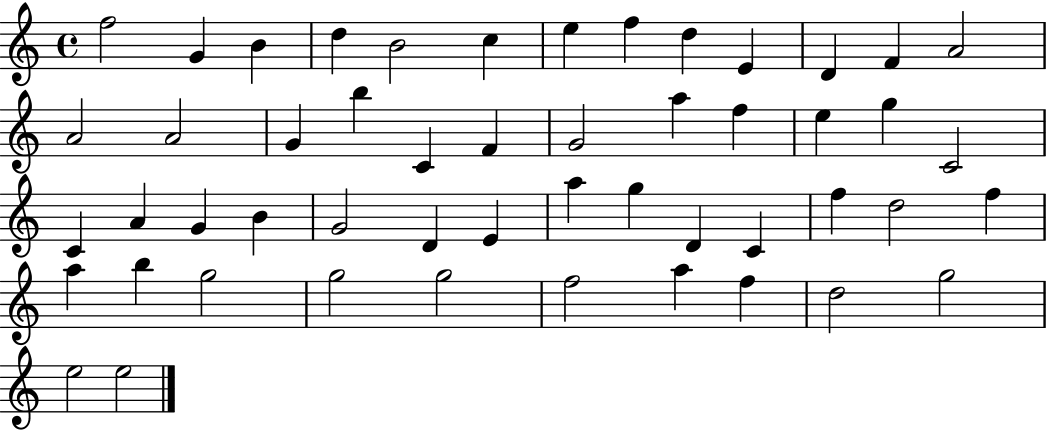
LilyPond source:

{
  \clef treble
  \time 4/4
  \defaultTimeSignature
  \key c \major
  f''2 g'4 b'4 | d''4 b'2 c''4 | e''4 f''4 d''4 e'4 | d'4 f'4 a'2 | \break a'2 a'2 | g'4 b''4 c'4 f'4 | g'2 a''4 f''4 | e''4 g''4 c'2 | \break c'4 a'4 g'4 b'4 | g'2 d'4 e'4 | a''4 g''4 d'4 c'4 | f''4 d''2 f''4 | \break a''4 b''4 g''2 | g''2 g''2 | f''2 a''4 f''4 | d''2 g''2 | \break e''2 e''2 | \bar "|."
}